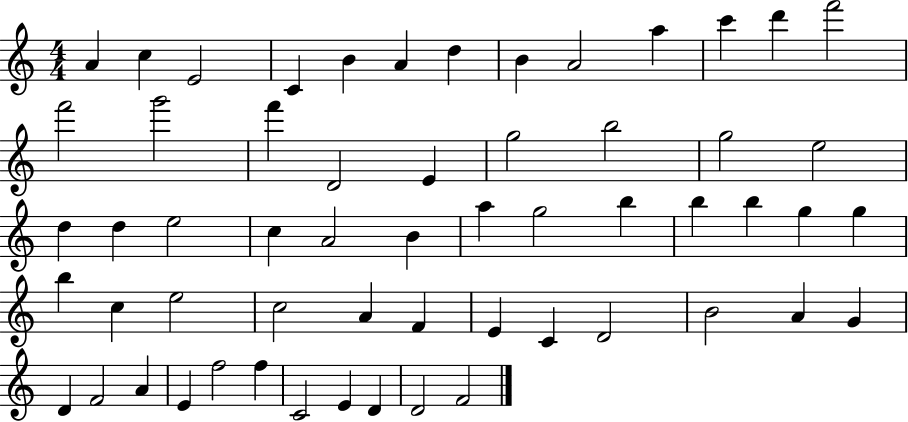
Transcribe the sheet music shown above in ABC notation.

X:1
T:
M:4/4
L:1/8
K:C
A2 c2 E4 | C2 B2 A2 d2 | B2 A4 a2 | c'2 d'2 f'4 |
f'4 g'4 | f'2 D4 E2 | g4 b4 | g4 e4 |
d2 d2 e4 | c2 A4 B2 | a2 g4 b2 | b2 b2 g2 g2 |
b2 c2 e4 | c4 A2 F2 | E2 C2 D4 | B4 A2 G2 |
D2 F4 A2 | E2 f4 f2 | C4 E2 D2 | D4 F4 |]